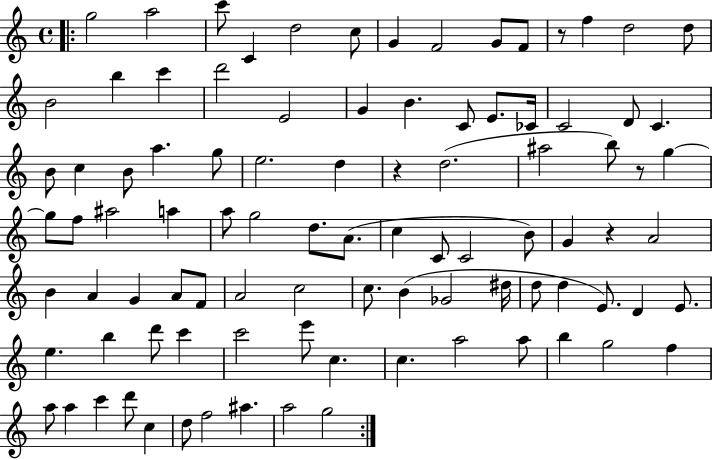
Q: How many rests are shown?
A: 4